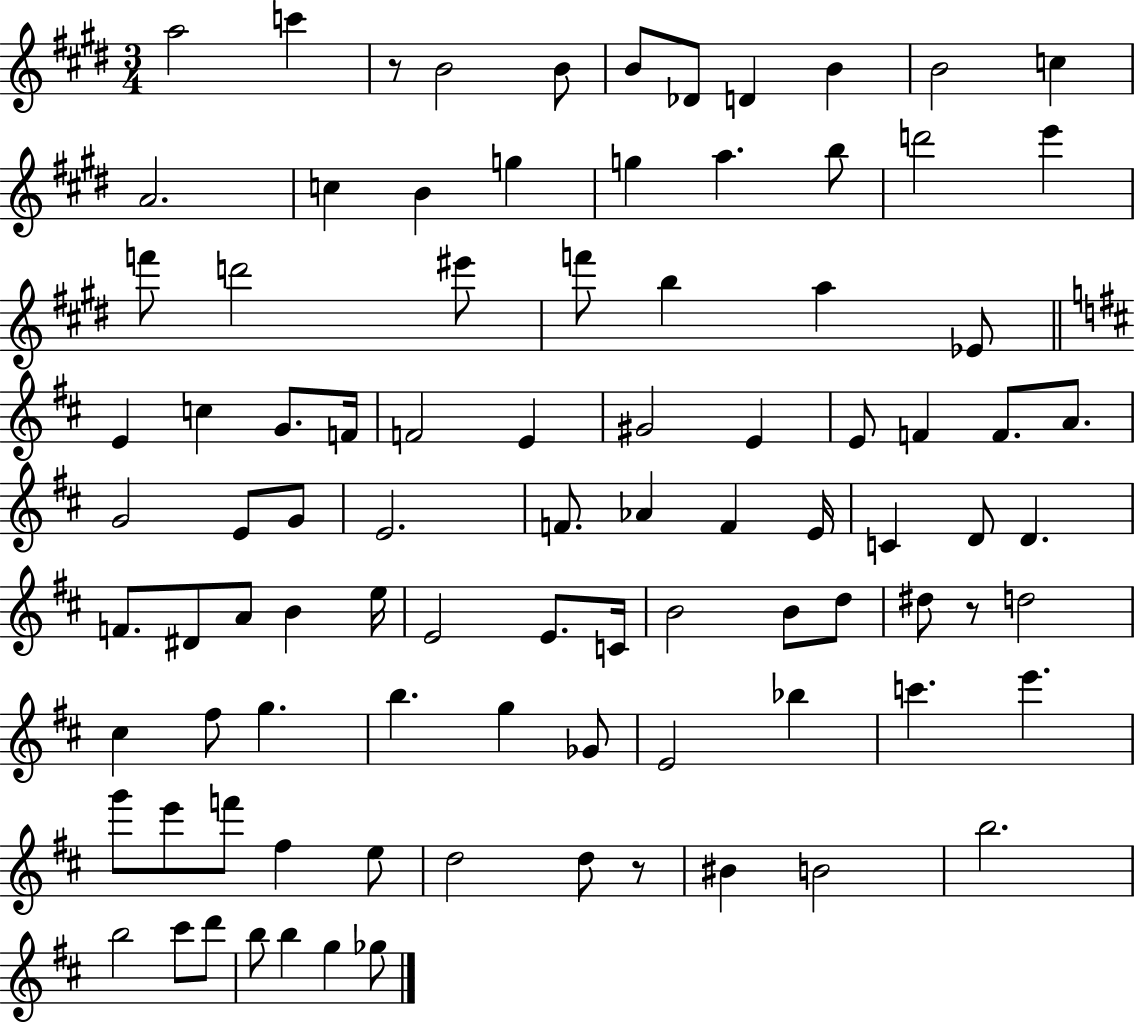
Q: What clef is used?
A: treble